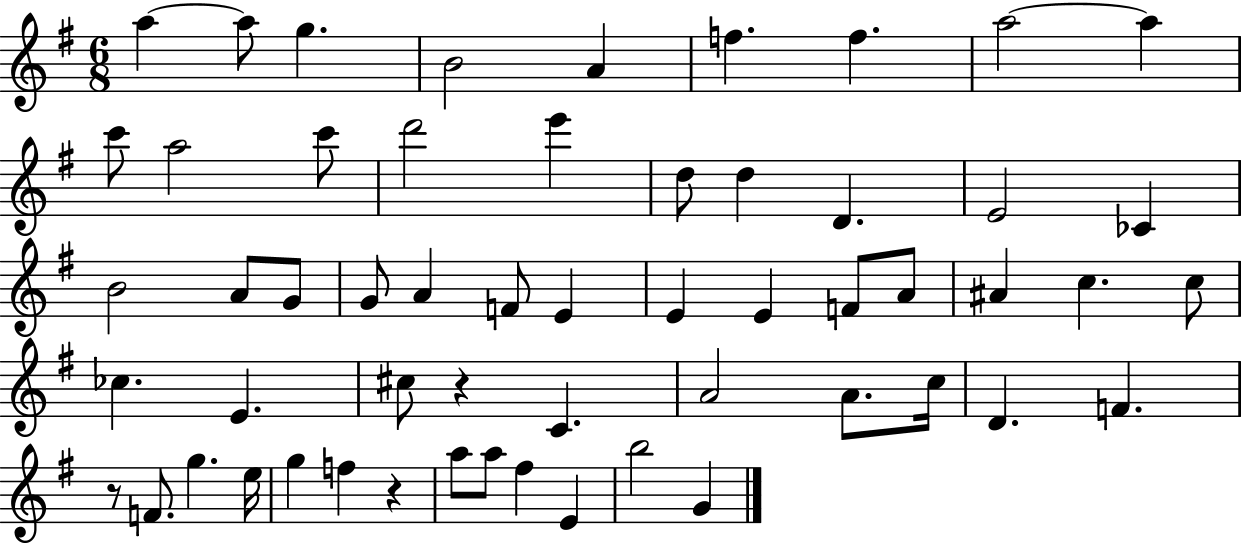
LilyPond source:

{
  \clef treble
  \numericTimeSignature
  \time 6/8
  \key g \major
  a''4~ a''8 g''4. | b'2 a'4 | f''4. f''4. | a''2~ a''4 | \break c'''8 a''2 c'''8 | d'''2 e'''4 | d''8 d''4 d'4. | e'2 ces'4 | \break b'2 a'8 g'8 | g'8 a'4 f'8 e'4 | e'4 e'4 f'8 a'8 | ais'4 c''4. c''8 | \break ces''4. e'4. | cis''8 r4 c'4. | a'2 a'8. c''16 | d'4. f'4. | \break r8 f'8. g''4. e''16 | g''4 f''4 r4 | a''8 a''8 fis''4 e'4 | b''2 g'4 | \break \bar "|."
}